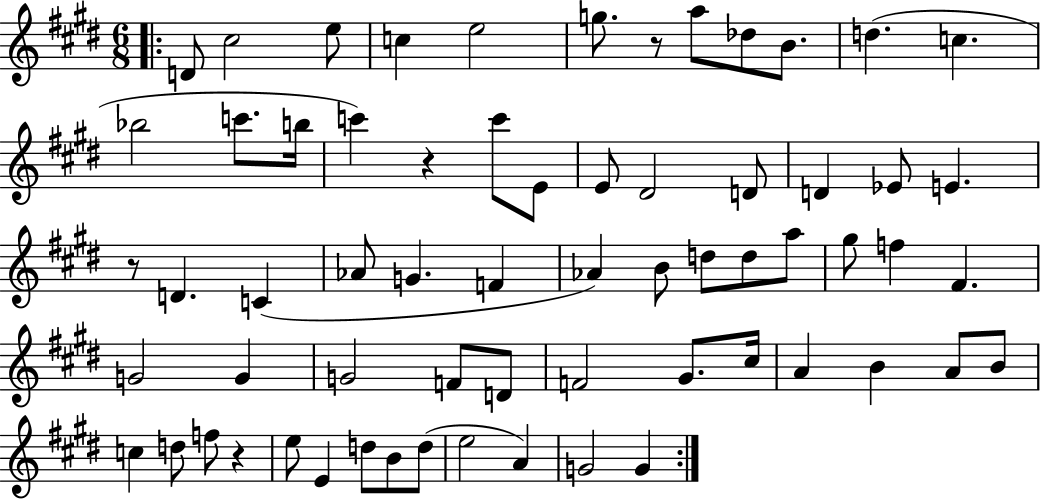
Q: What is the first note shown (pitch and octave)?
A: D4